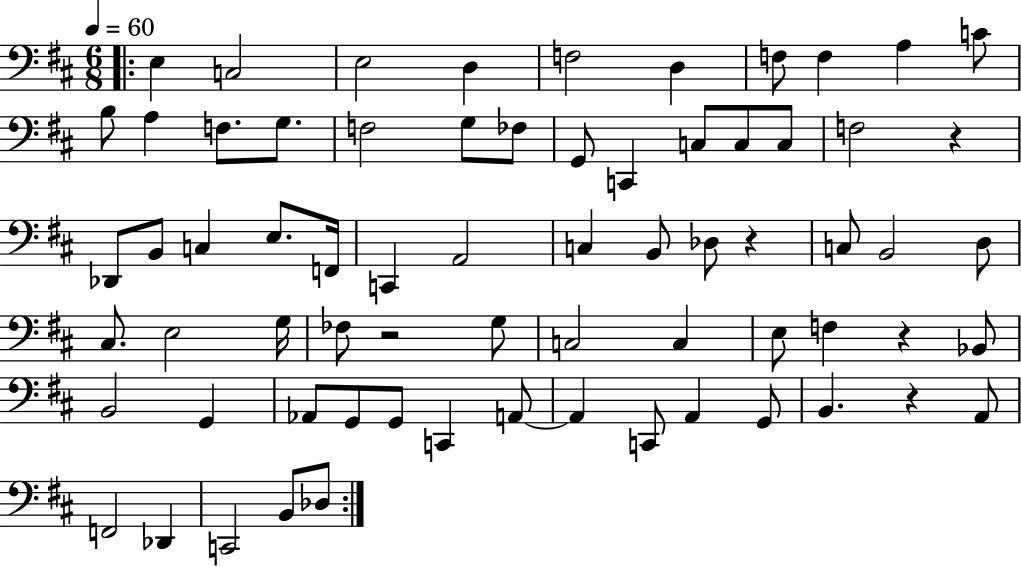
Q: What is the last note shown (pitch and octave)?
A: Db3